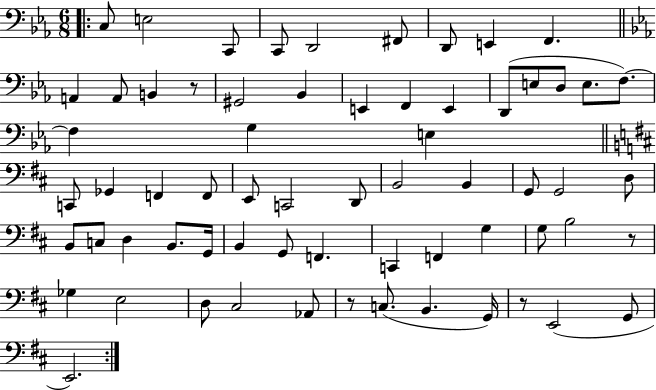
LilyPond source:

{
  \clef bass
  \numericTimeSignature
  \time 6/8
  \key ees \major
  \repeat volta 2 { \bar ".|:" c8 e2 c,8 | c,8 d,2 fis,8 | d,8 e,4 f,4. | \bar "||" \break \key c \minor a,4 a,8 b,4 r8 | gis,2 bes,4 | e,4 f,4 e,4 | d,8( e8 d8 e8. f8.~) | \break f4 g4 e4 | \bar "||" \break \key d \major c,8 ges,4 f,4 f,8 | e,8 c,2 d,8 | b,2 b,4 | g,8 g,2 d8 | \break b,8 c8 d4 b,8. g,16 | b,4 g,8 f,4. | c,4 f,4 g4 | g8 b2 r8 | \break ges4 e2 | d8 cis2 aes,8 | r8 c8.( b,4. g,16) | r8 e,2( g,8 | \break e,2.) | }
}